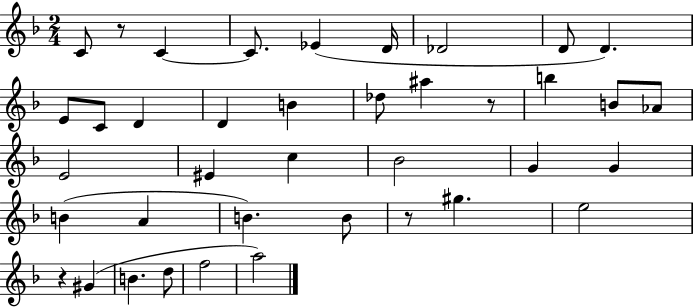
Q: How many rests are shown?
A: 4